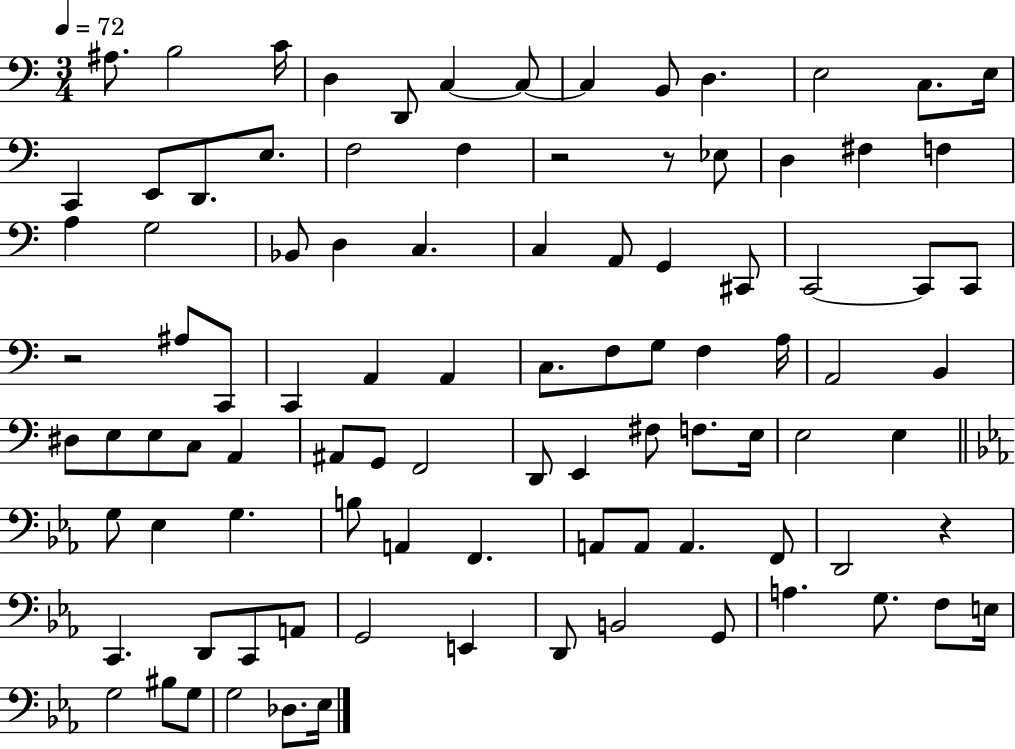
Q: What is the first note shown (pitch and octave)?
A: A#3